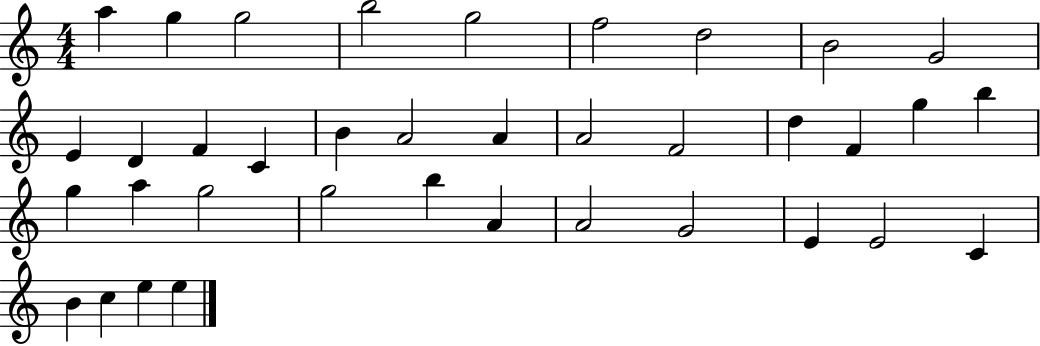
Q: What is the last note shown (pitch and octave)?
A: E5